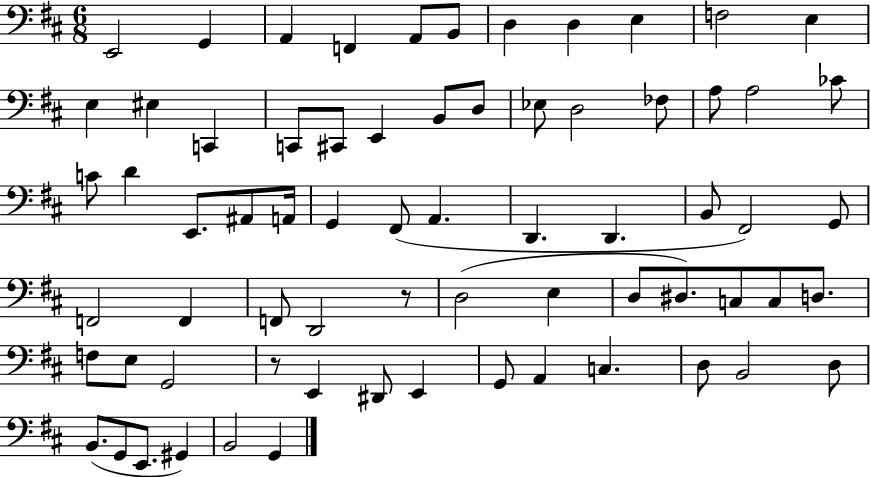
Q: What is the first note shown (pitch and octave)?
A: E2